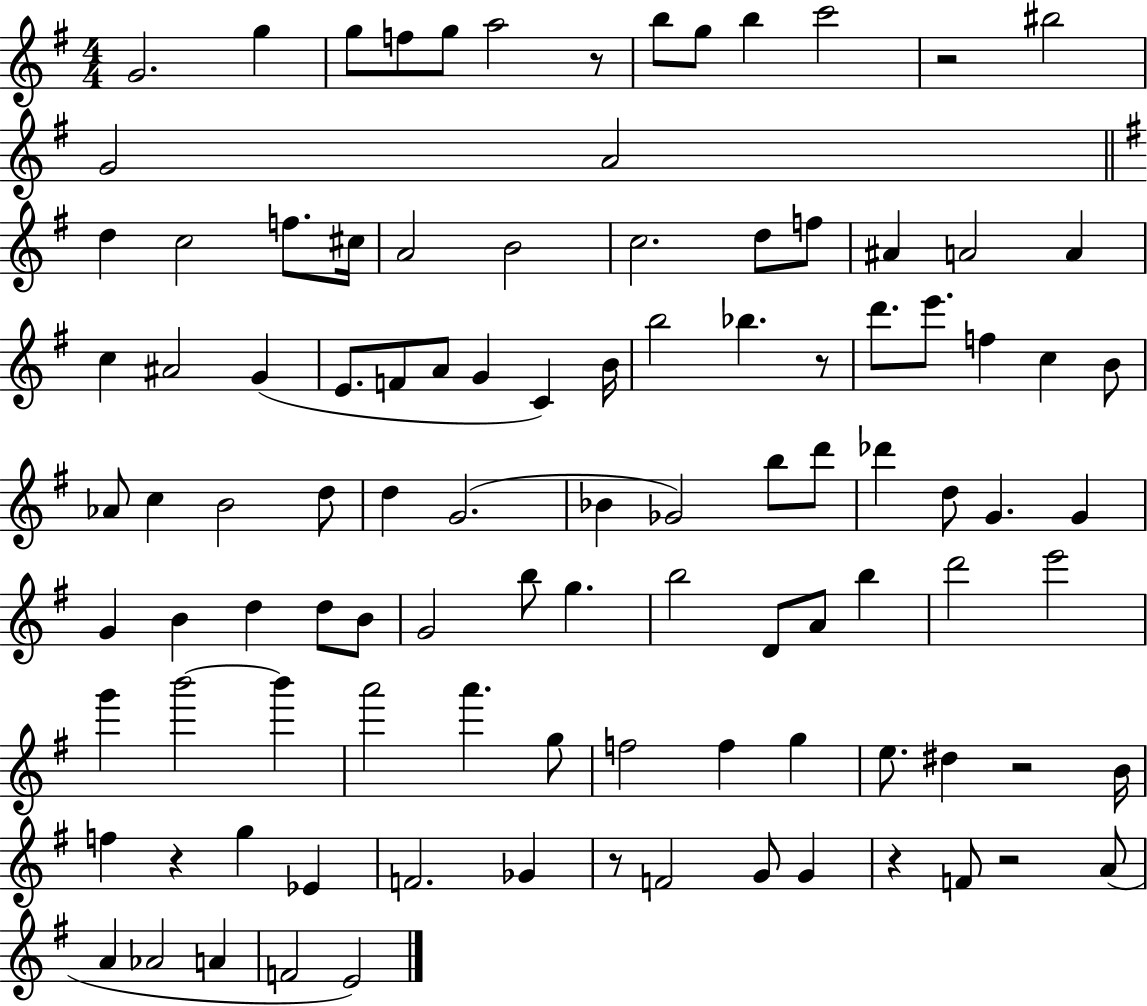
G4/h. G5/q G5/e F5/e G5/e A5/h R/e B5/e G5/e B5/q C6/h R/h B#5/h G4/h A4/h D5/q C5/h F5/e. C#5/s A4/h B4/h C5/h. D5/e F5/e A#4/q A4/h A4/q C5/q A#4/h G4/q E4/e. F4/e A4/e G4/q C4/q B4/s B5/h Bb5/q. R/e D6/e. E6/e. F5/q C5/q B4/e Ab4/e C5/q B4/h D5/e D5/q G4/h. Bb4/q Gb4/h B5/e D6/e Db6/q D5/e G4/q. G4/q G4/q B4/q D5/q D5/e B4/e G4/h B5/e G5/q. B5/h D4/e A4/e B5/q D6/h E6/h G6/q B6/h B6/q A6/h A6/q. G5/e F5/h F5/q G5/q E5/e. D#5/q R/h B4/s F5/q R/q G5/q Eb4/q F4/h. Gb4/q R/e F4/h G4/e G4/q R/q F4/e R/h A4/e A4/q Ab4/h A4/q F4/h E4/h